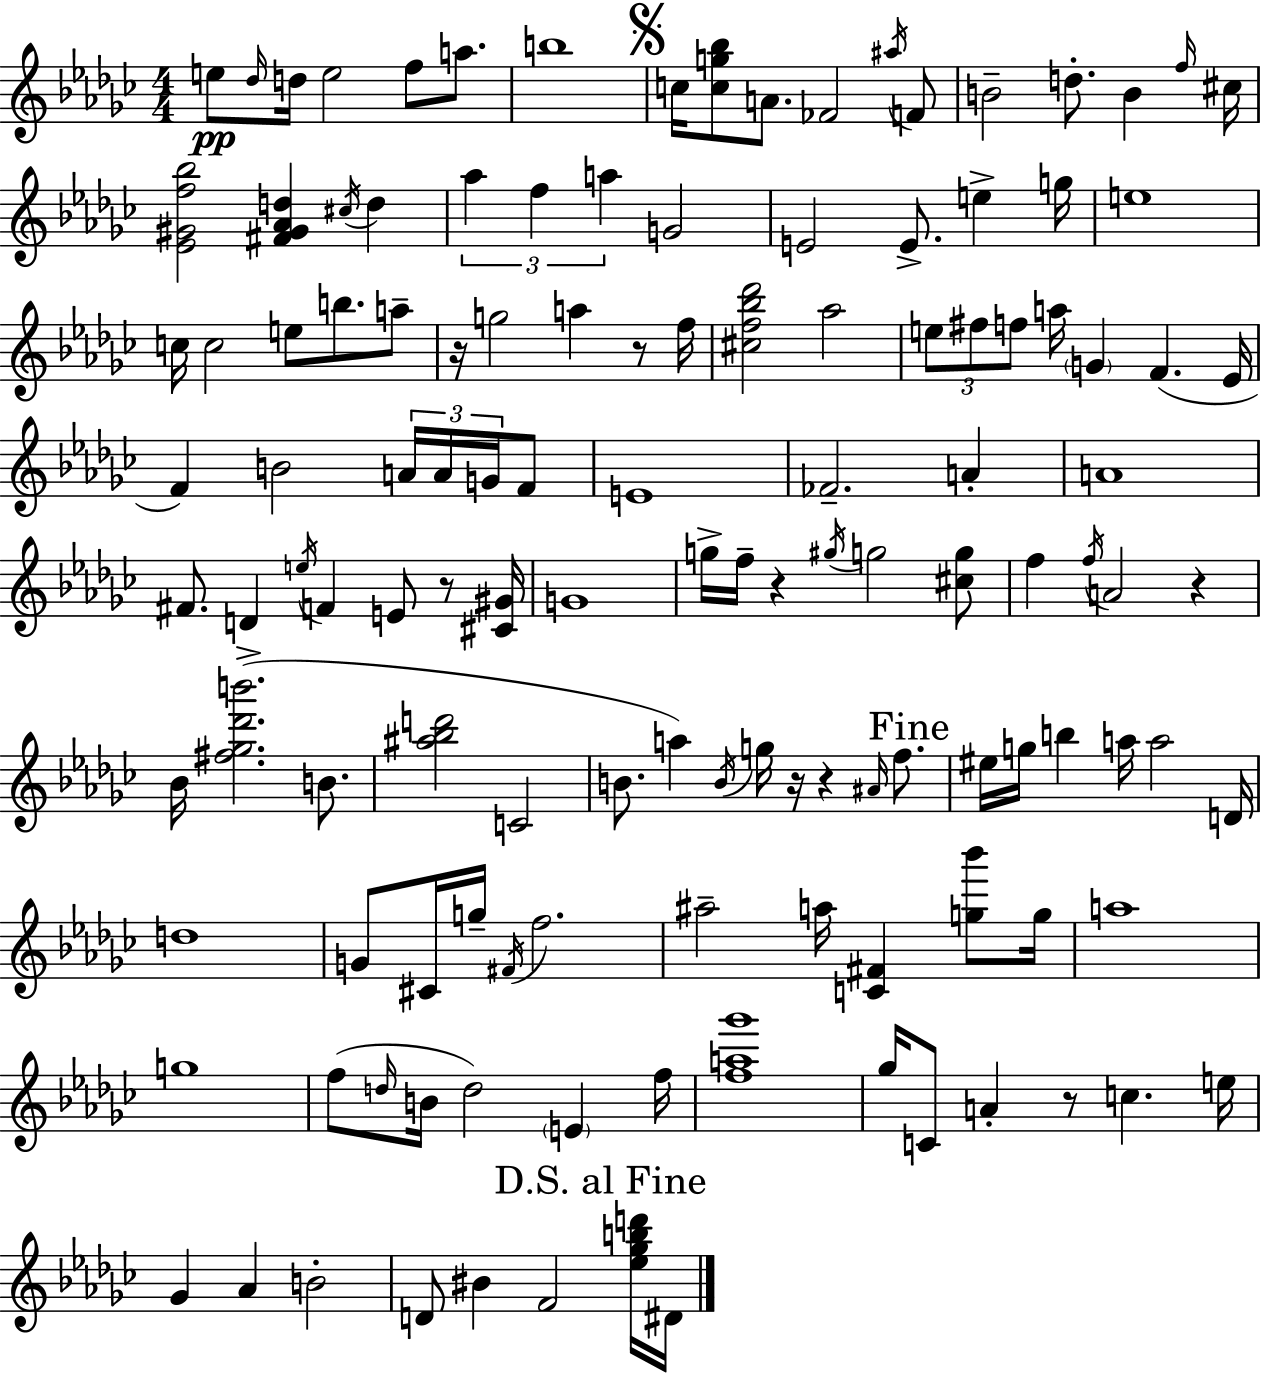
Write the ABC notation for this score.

X:1
T:
M:4/4
L:1/8
K:Ebm
!pp!=e {d/2} =d/2 =e4 f =a3/2 | =b8 !segno!| =c/2 [=c=gb] =A3/2 _F4 {/^a/2} =F | !tenuto!=B4 .=d3/2 =B2 {f/2} ^c/2 |
[E^Gfb]4 [^F^GA=d]2 {/^c/2} =d2 | (3a2 f2 =a2 =G4 | =E4 !accent!=E3/2 !accent!=e2 =g/2 | =e8 |
=c/2 =c4 =e =b3/2 !tenuto!=a | z/2 =g4 =a2 z f/2 | [^cfbd']4 a4 | (3=e ^f =f =a/2 =G2 (=F3 _E/2 |
F2) =B4 (3=A/2 =A/2 =G/2 F | =E8 | !tenuto!_F6 .=A2 | =A8 |
^F3/2 !accent!=D2 {/=e/2} =F2 =E z [^C^G]/2 | =G8 | !accent!=g/2 !tenuto!f/2 z2 {/^g/2} =g4 [^c=g] | f2 {/f/2} =A4 z2 |
B/2 ([^fgd'=b']6 =B3/2 | [^ab=d']4 =C4 | =B3/2 =a2) {/=B/2} =g/2 z/2 z2 {^A/2} f3/2 "^Fine"| ^e/2 =g/2 =b2 =a/2 =a4 =D/2 |
=d8 | =G ^C/2 !tenuto!=g/2 {/^F/2} =f6 | !tenuto!^a4 =a/2 [=C^F]2 [=gb'] =g/2 | =a8 |
=g8 | (f {=d/2} =B/2 =d4) =E2 f/2 | [f=ag']8 | g/2 =C .=A2 z =c3 =e/2 |
G2 A2 .=B4 | =D ^B2 F4 [eg=b=d']/2 ^D/2 "^D.S. al Fine"|]